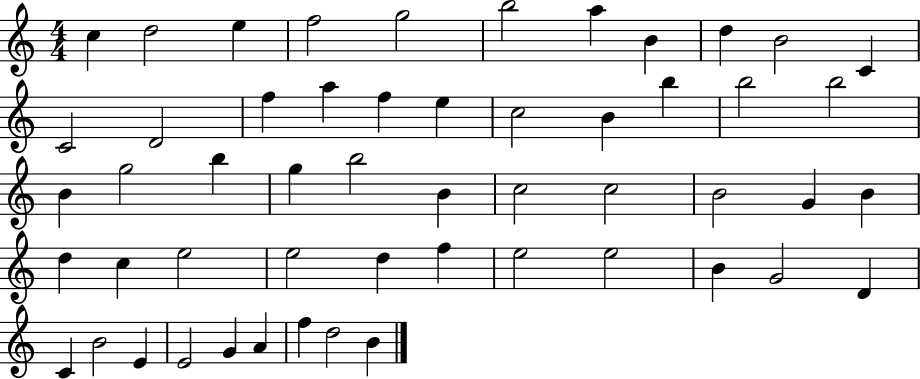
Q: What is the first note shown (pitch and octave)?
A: C5